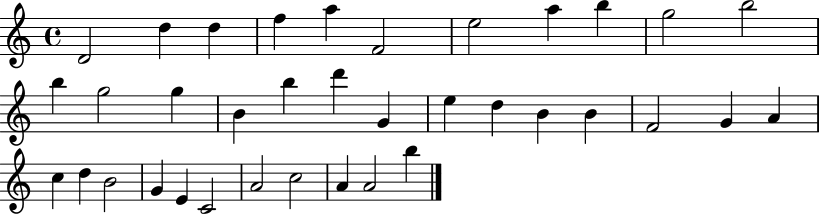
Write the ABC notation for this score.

X:1
T:
M:C
L:1/8
K:C
D4 d2 d2 | f2 a2 F4 | e4 a2 b2 | g4 b4 |
b2 g4 g2 | B2 b2 d'2 G2 | e2 d2 B2 B2 | F4 G2 A2 |
c2 d2 B4 | G2 E2 C4 | A4 c4 | A2 A4 b2 |]